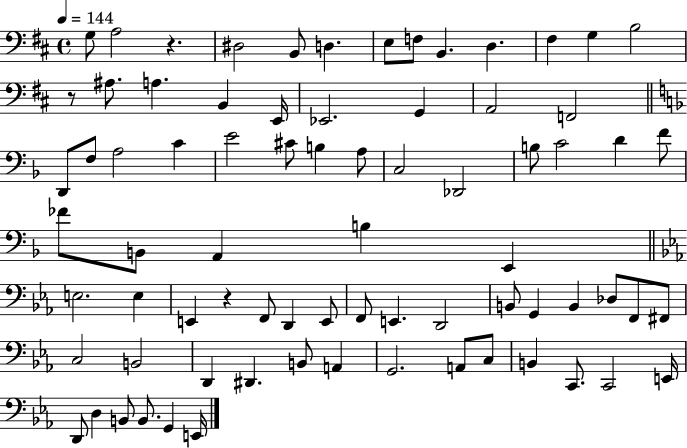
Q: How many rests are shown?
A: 3